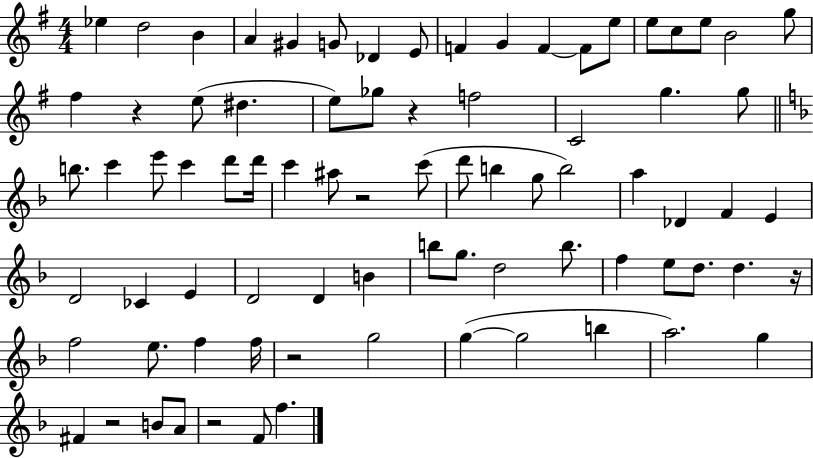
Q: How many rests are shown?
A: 7